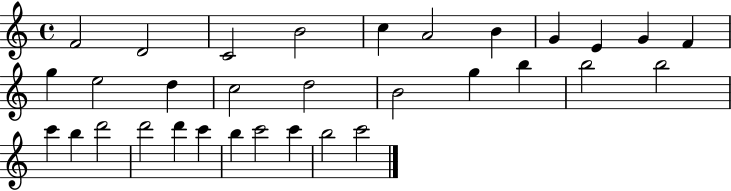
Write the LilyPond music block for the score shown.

{
  \clef treble
  \time 4/4
  \defaultTimeSignature
  \key c \major
  f'2 d'2 | c'2 b'2 | c''4 a'2 b'4 | g'4 e'4 g'4 f'4 | \break g''4 e''2 d''4 | c''2 d''2 | b'2 g''4 b''4 | b''2 b''2 | \break c'''4 b''4 d'''2 | d'''2 d'''4 c'''4 | b''4 c'''2 c'''4 | b''2 c'''2 | \break \bar "|."
}